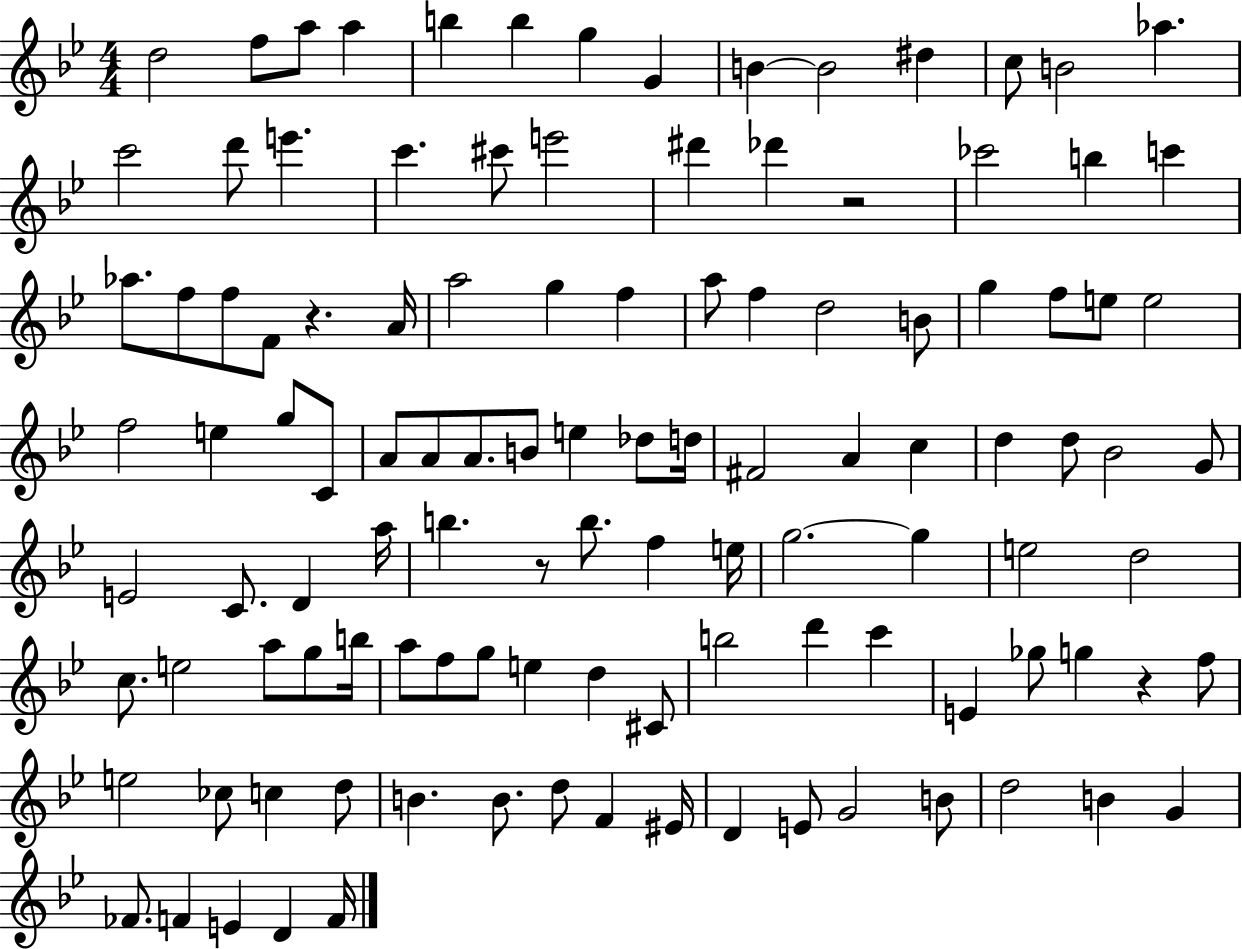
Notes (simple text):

D5/h F5/e A5/e A5/q B5/q B5/q G5/q G4/q B4/q B4/h D#5/q C5/e B4/h Ab5/q. C6/h D6/e E6/q. C6/q. C#6/e E6/h D#6/q Db6/q R/h Cb6/h B5/q C6/q Ab5/e. F5/e F5/e F4/e R/q. A4/s A5/h G5/q F5/q A5/e F5/q D5/h B4/e G5/q F5/e E5/e E5/h F5/h E5/q G5/e C4/e A4/e A4/e A4/e. B4/e E5/q Db5/e D5/s F#4/h A4/q C5/q D5/q D5/e Bb4/h G4/e E4/h C4/e. D4/q A5/s B5/q. R/e B5/e. F5/q E5/s G5/h. G5/q E5/h D5/h C5/e. E5/h A5/e G5/e B5/s A5/e F5/e G5/e E5/q D5/q C#4/e B5/h D6/q C6/q E4/q Gb5/e G5/q R/q F5/e E5/h Cb5/e C5/q D5/e B4/q. B4/e. D5/e F4/q E#4/s D4/q E4/e G4/h B4/e D5/h B4/q G4/q Fb4/e. F4/q E4/q D4/q F4/s